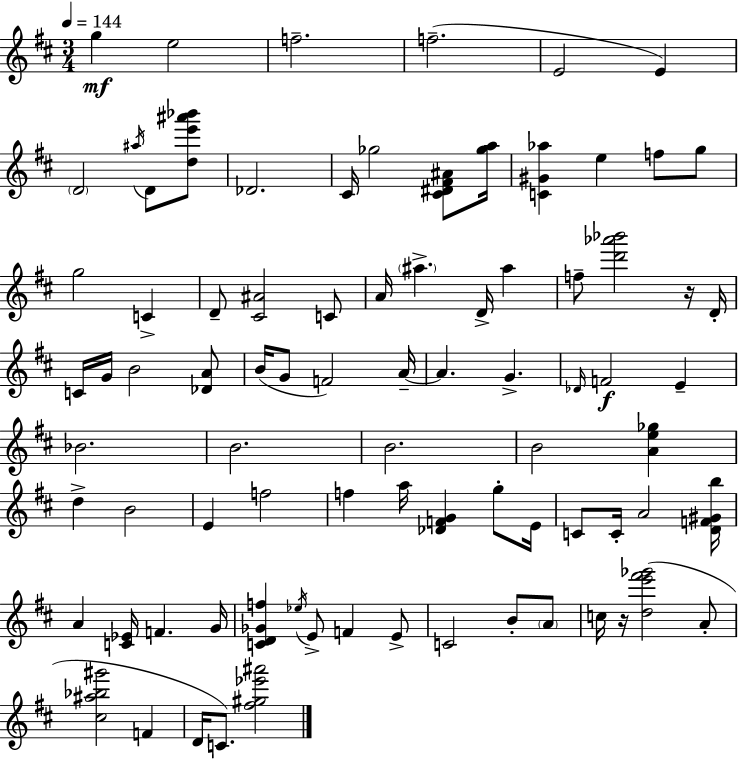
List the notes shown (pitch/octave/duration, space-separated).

G5/q E5/h F5/h. F5/h. E4/h E4/q D4/h {A#5/s} D4/e [D5,E6,A#6,Bb6]/e Db4/h. C#4/s Gb5/h [C#4,D#4,F#4,A#4]/e [Gb5,A5]/s [C4,G#4,Ab5]/q E5/q F5/e G5/e G5/h C4/q D4/e [C#4,A#4]/h C4/e A4/s A#5/q. D4/s A#5/q F5/e [D6,Ab6,Bb6]/h R/s D4/s C4/s G4/s B4/h [Db4,A4]/e B4/s G4/e F4/h A4/s A4/q. G4/q. {Db4/s} F4/h E4/q Bb4/h. B4/h. B4/h. B4/h [A4,E5,Gb5]/q D5/q B4/h E4/q F5/h F5/q A5/s [Db4,F4,G4]/q G5/e E4/s C4/e C4/s A4/h [D4,F4,G#4,B5]/s A4/q [C4,Eb4]/s F4/q. G4/s [C4,D4,Gb4,F5]/q {Eb5/s} E4/e F4/q E4/e C4/h B4/e A4/e C5/s R/s [D5,E6,F#6,Gb6]/h A4/e [C#5,A#5,Bb5,G#6]/h F4/q D4/s C4/e. [F#5,G#5,Eb6,A#6]/h